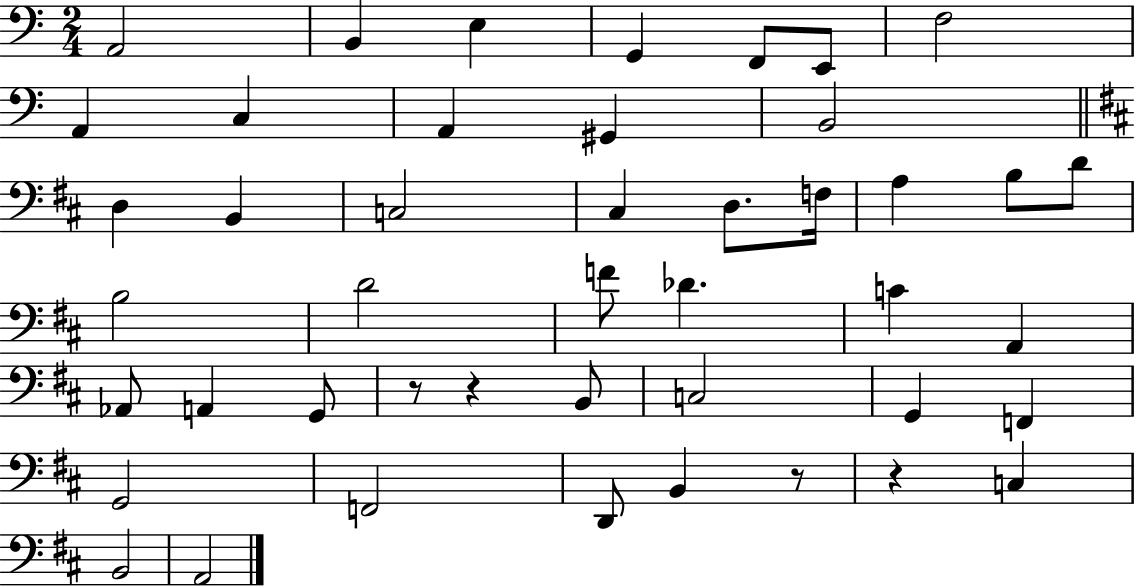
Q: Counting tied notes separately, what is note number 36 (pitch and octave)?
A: F2